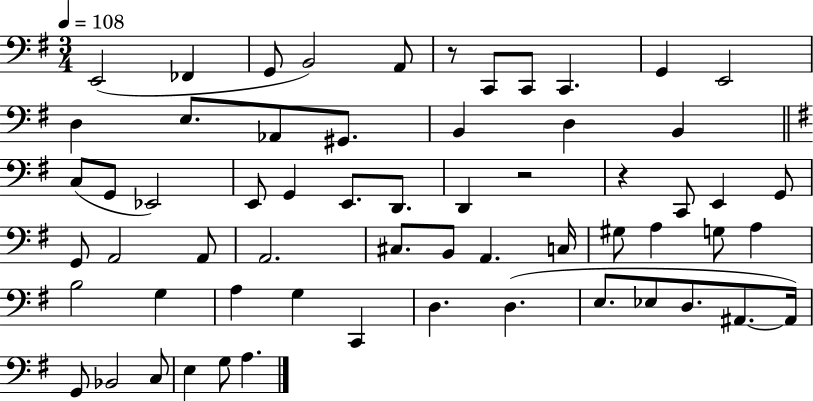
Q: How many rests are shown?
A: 3